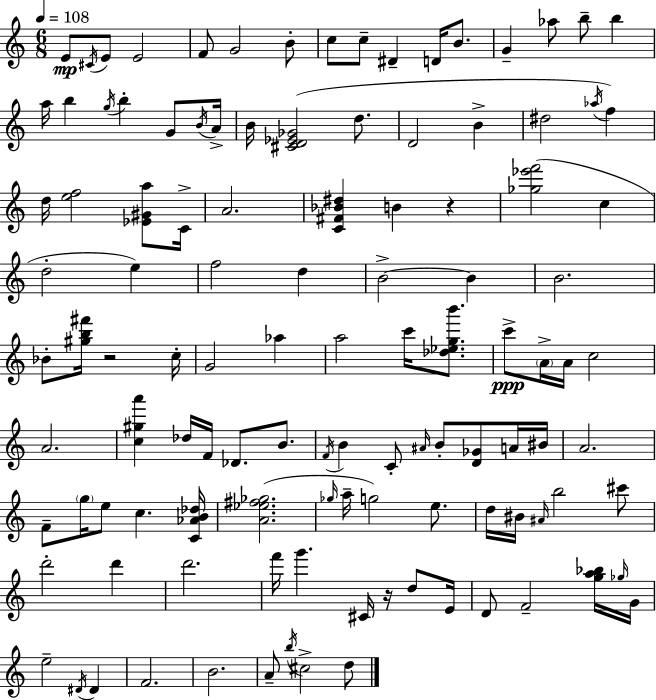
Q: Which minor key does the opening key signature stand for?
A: A minor